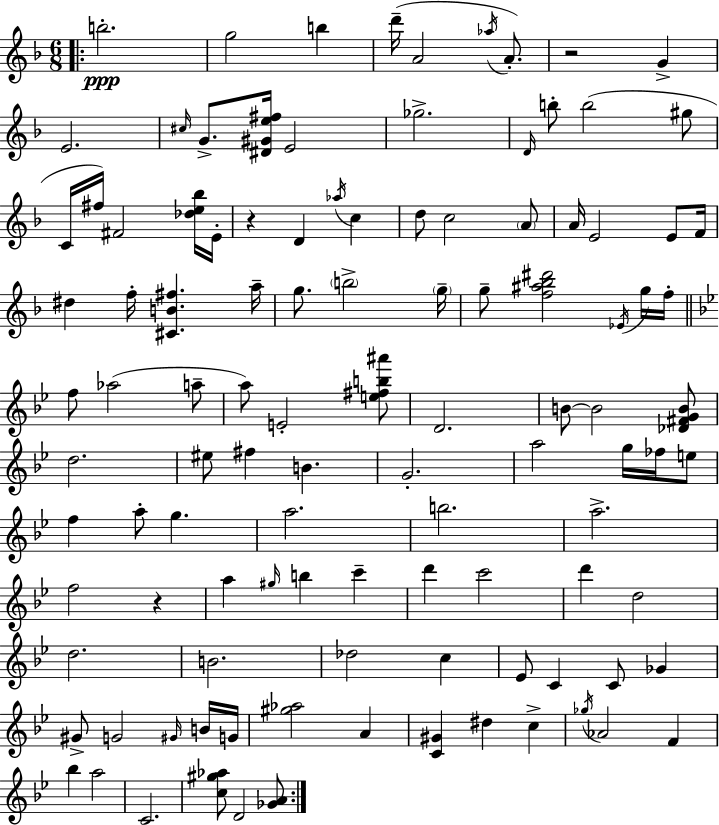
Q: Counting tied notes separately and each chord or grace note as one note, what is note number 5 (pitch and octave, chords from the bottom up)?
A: A4